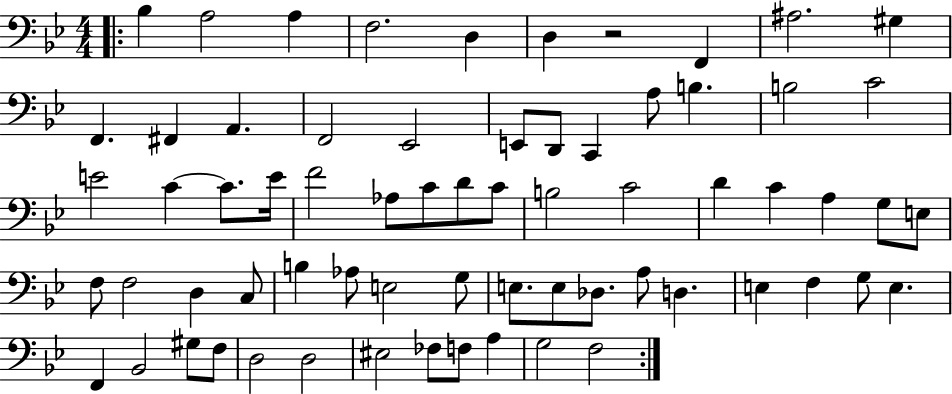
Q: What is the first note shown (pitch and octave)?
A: Bb3